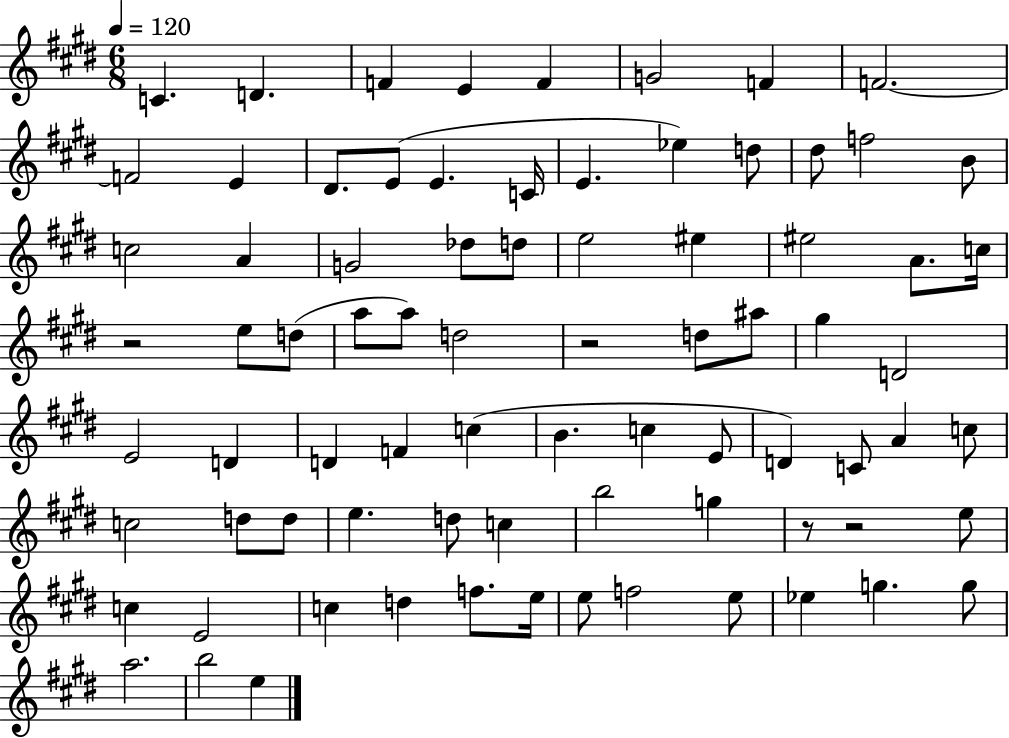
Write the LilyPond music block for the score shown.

{
  \clef treble
  \numericTimeSignature
  \time 6/8
  \key e \major
  \tempo 4 = 120
  c'4. d'4. | f'4 e'4 f'4 | g'2 f'4 | f'2.~ | \break f'2 e'4 | dis'8. e'8( e'4. c'16 | e'4. ees''4) d''8 | dis''8 f''2 b'8 | \break c''2 a'4 | g'2 des''8 d''8 | e''2 eis''4 | eis''2 a'8. c''16 | \break r2 e''8 d''8( | a''8 a''8) d''2 | r2 d''8 ais''8 | gis''4 d'2 | \break e'2 d'4 | d'4 f'4 c''4( | b'4. c''4 e'8 | d'4) c'8 a'4 c''8 | \break c''2 d''8 d''8 | e''4. d''8 c''4 | b''2 g''4 | r8 r2 e''8 | \break c''4 e'2 | c''4 d''4 f''8. e''16 | e''8 f''2 e''8 | ees''4 g''4. g''8 | \break a''2. | b''2 e''4 | \bar "|."
}